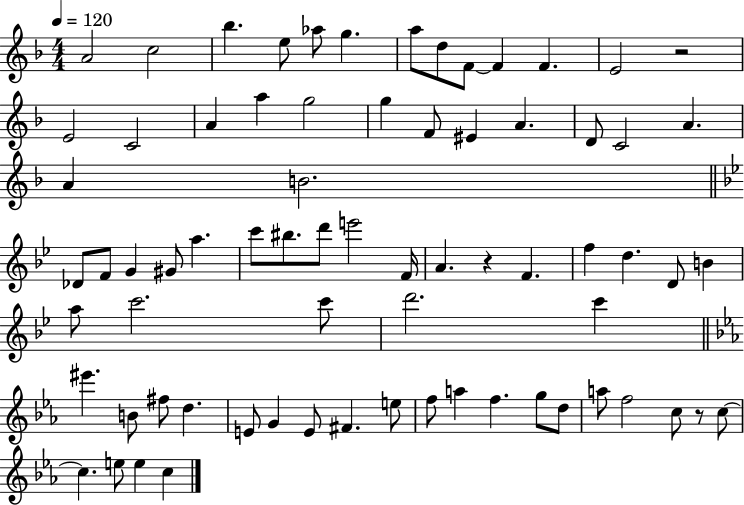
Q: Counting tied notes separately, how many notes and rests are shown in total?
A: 72